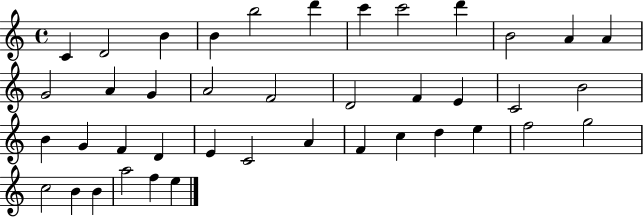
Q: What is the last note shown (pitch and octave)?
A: E5